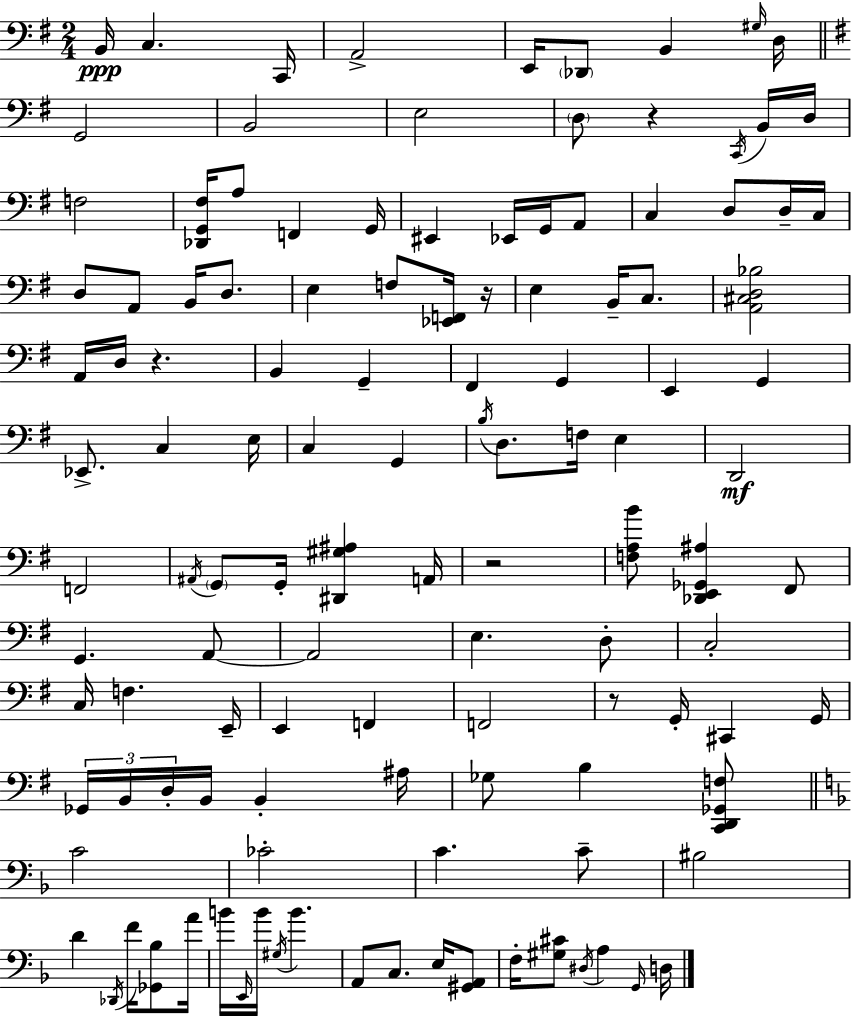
B2/s C3/q. C2/s A2/h E2/s Db2/e B2/q {G#3/s} D3/s G2/h B2/h E3/h D3/e R/q {C2/s} B2/s D3/s F3/h [Db2,G2,F#3]/s A3/e F2/q G2/s E#2/q Eb2/s G2/s A2/e C3/q D3/e D3/s C3/s D3/e A2/e B2/s D3/e. E3/q F3/e [Eb2,F2]/s R/s E3/q B2/s C3/e. [A2,C#3,D3,Bb3]/h A2/s D3/s R/q. B2/q G2/q F#2/q G2/q E2/q G2/q Eb2/e. C3/q E3/s C3/q G2/q {B3/s} D3/e. F3/s E3/q D2/h F2/h {A#2/s} G2/e G2/s [D#2,G#3,A#3]/q A2/s R/h [F3,A3,B4]/e [Db2,E2,Gb2,A#3]/q F#2/e G2/q. A2/e A2/h E3/q. D3/e C3/h C3/s F3/q. E2/s E2/q F2/q F2/h R/e G2/s C#2/q G2/s 3(Gb2/s B2/s D3/s) B2/s B2/q A#3/s Gb3/e B3/q [C2,D2,Gb2,F3]/e C4/h Cb4/h C4/q. C4/e B#3/h D4/q {Db2/s} F4/s [Gb2,Bb3]/e A4/s B4/s {E2/s} B4/s {G#3/s} B4/q. A2/e C3/e. E3/s [G#2,A2]/e F3/s [G#3,C#4]/e {D#3/s} A3/q {G2/s} D3/s